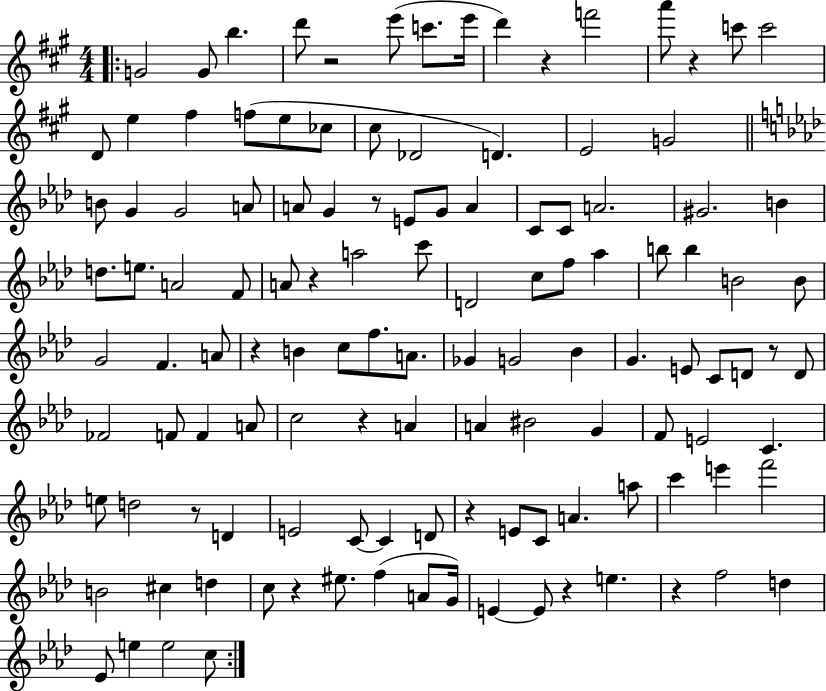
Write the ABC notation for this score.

X:1
T:
M:4/4
L:1/8
K:A
|: =G4 =G b3 | d' z4 (e' =c'3/2 e'/2 | d'2) z2 =f'4 | a' z2 =c' =c'4 |
D e2 f2 (=f e _c | c _D4 =D3) | E4 =G4 ||
K:Ab
=B G2 G4 =A | =A G2 z =E G =A2 | C C =A6 | ^G6 =B2 |
=d3/2 =e3/2 =A4 F | =A z2 =a4 c' | =D4 c f a2 | =b =b2 =B4 =B |
G4 F3 =A | z2 =B2 c f3/2 =A3/2 | _G2 =G4 B2 | G3 =E C =D z =D |
_F4 =F =F2 =A | c4 z2 =A2 | =A2 ^B4 G2 | F =E4 C3 |
=e =d4 z =D2 | =E4 C- C2 =D | z2 =E C =A3 =a | c'2 =e'2 f'4 |
=B4 ^c2 =d2 | c z2 ^e3/2 (f2 =A G/2) | =E2- =E z2 =e3 | z2 f4 =d2 |
E =e2 =e4 c :|